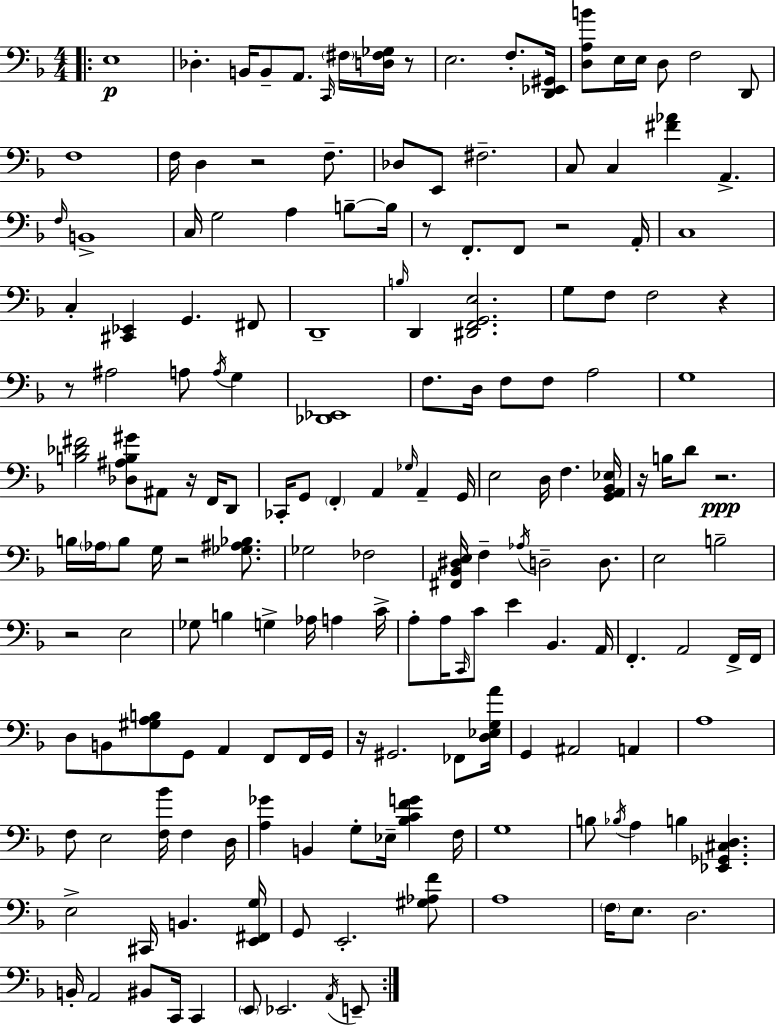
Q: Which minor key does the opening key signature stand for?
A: D minor